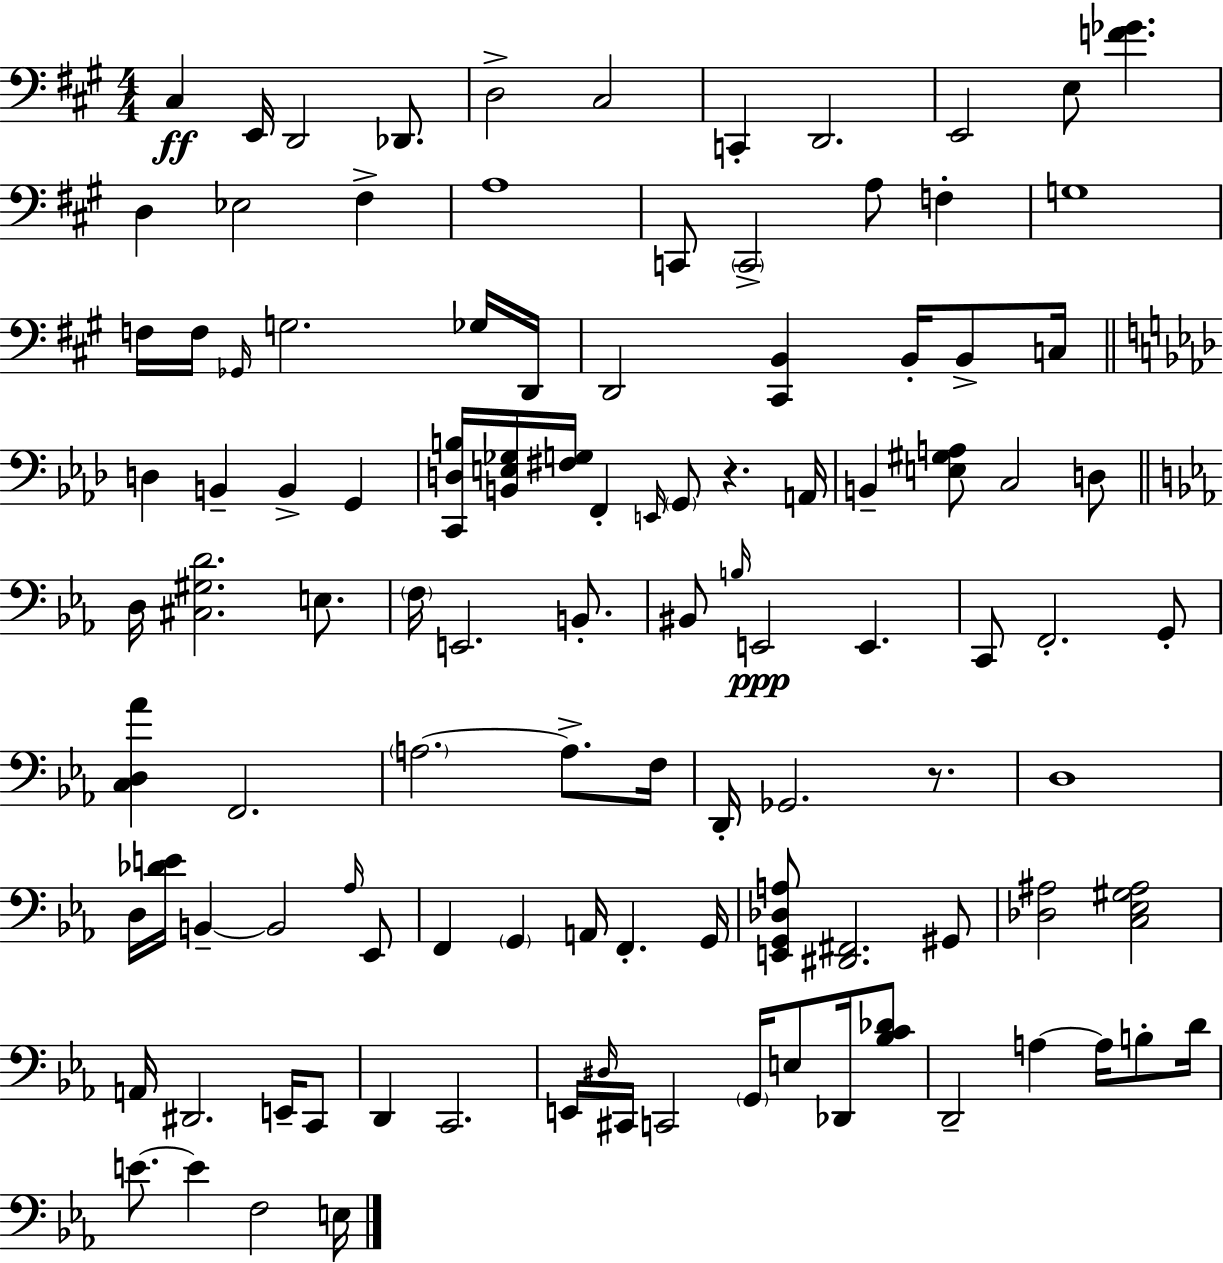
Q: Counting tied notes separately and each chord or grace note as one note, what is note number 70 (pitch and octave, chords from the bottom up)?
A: B2